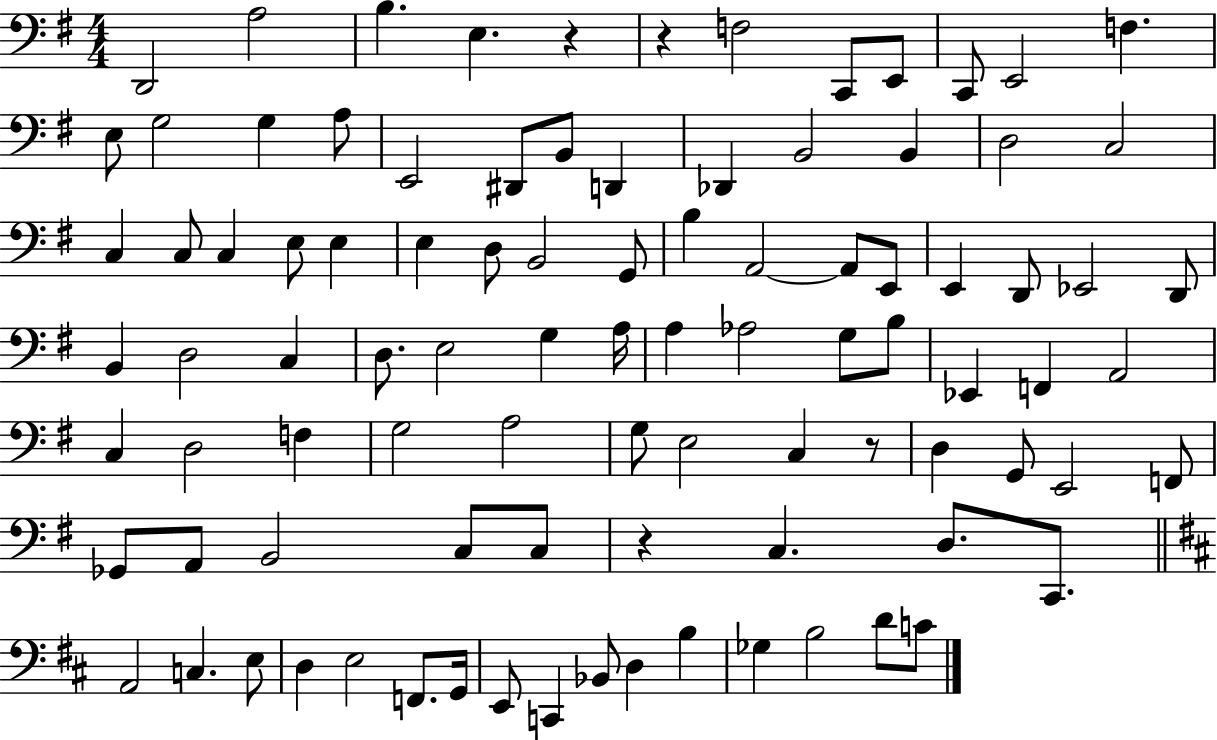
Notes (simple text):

D2/h A3/h B3/q. E3/q. R/q R/q F3/h C2/e E2/e C2/e E2/h F3/q. E3/e G3/h G3/q A3/e E2/h D#2/e B2/e D2/q Db2/q B2/h B2/q D3/h C3/h C3/q C3/e C3/q E3/e E3/q E3/q D3/e B2/h G2/e B3/q A2/h A2/e E2/e E2/q D2/e Eb2/h D2/e B2/q D3/h C3/q D3/e. E3/h G3/q A3/s A3/q Ab3/h G3/e B3/e Eb2/q F2/q A2/h C3/q D3/h F3/q G3/h A3/h G3/e E3/h C3/q R/e D3/q G2/e E2/h F2/e Gb2/e A2/e B2/h C3/e C3/e R/q C3/q. D3/e. C2/e. A2/h C3/q. E3/e D3/q E3/h F2/e. G2/s E2/e C2/q Bb2/e D3/q B3/q Gb3/q B3/h D4/e C4/e